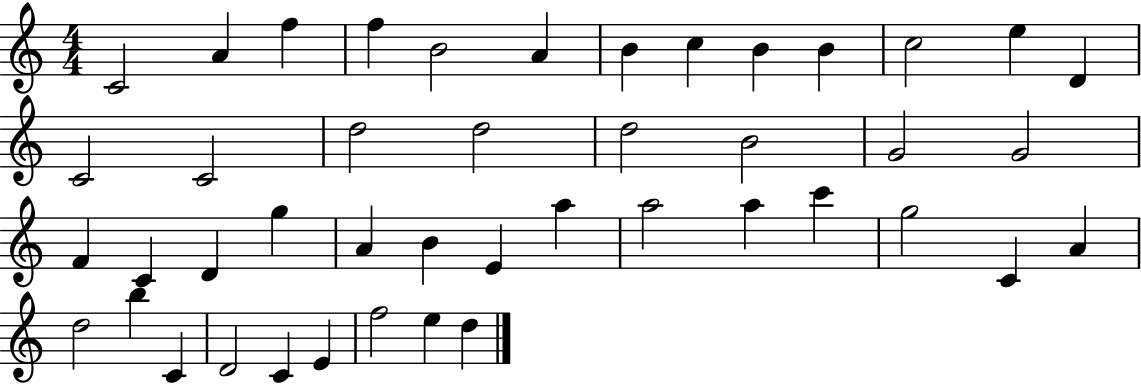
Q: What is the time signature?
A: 4/4